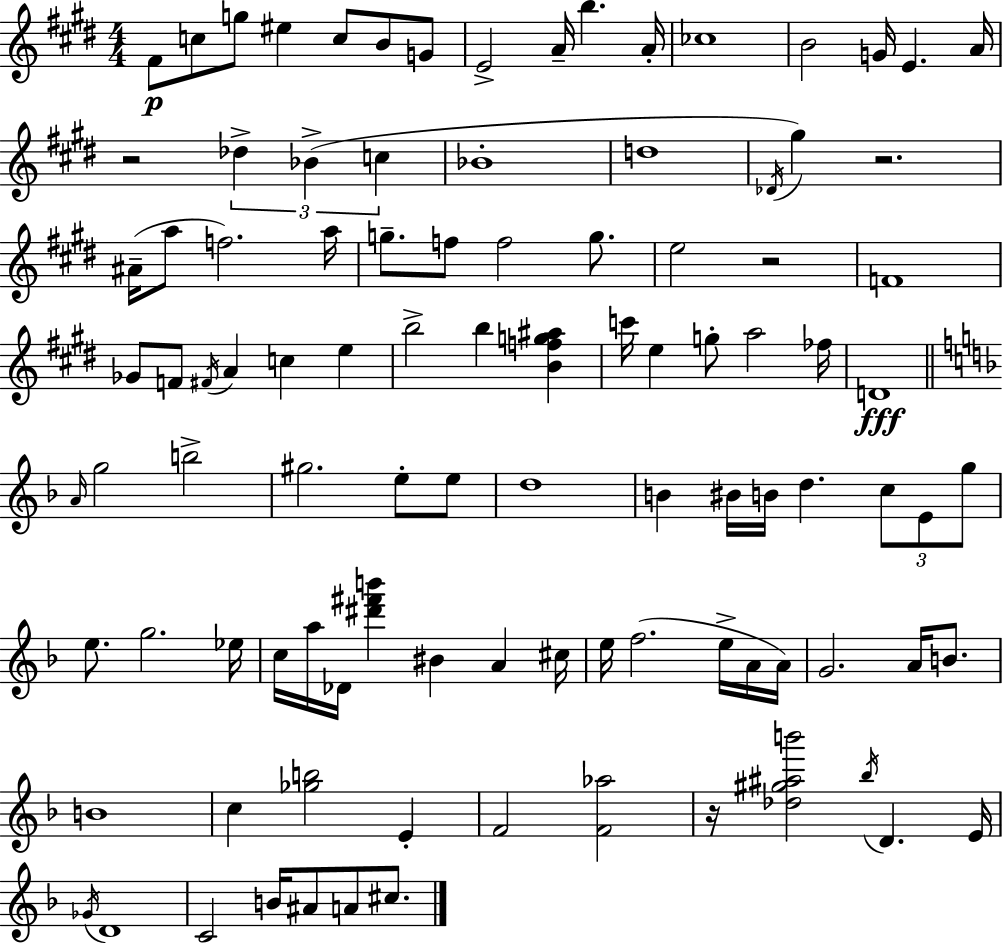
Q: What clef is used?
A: treble